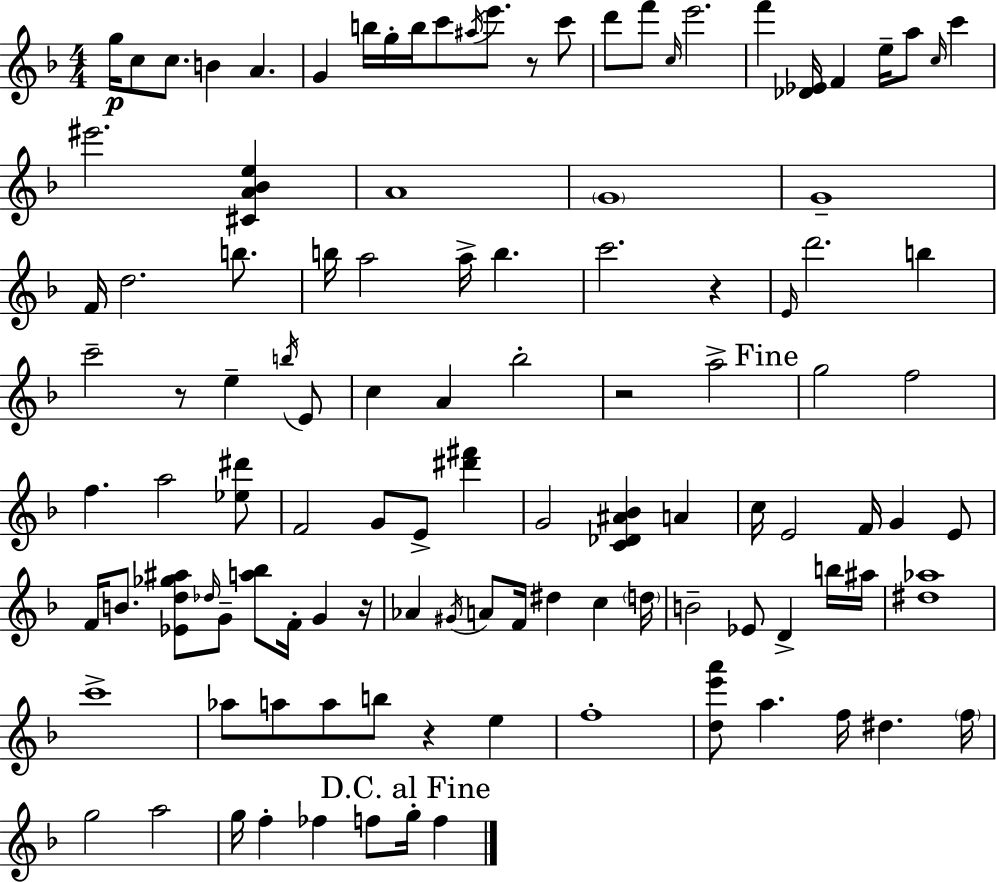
G5/s C5/e C5/e. B4/q A4/q. G4/q B5/s G5/s B5/s C6/e {A#5/s} E6/e. R/e C6/e D6/e F6/e {C5/s} E6/h. F6/q [Db4,Eb4]/s F4/q E5/s A5/e {C5/s} C6/q E#6/h. [C#4,A4,Bb4,E5]/q A4/w G4/w G4/w F4/s D5/h. B5/e. B5/s A5/h A5/s B5/q. C6/h. R/q {E4/s} D6/h. B5/q C6/h R/e E5/q {B5/s} E4/e C5/q A4/q Bb5/h R/h A5/h G5/h F5/h F5/q. A5/h [Eb5,D#6]/e F4/h G4/e E4/e [D#6,F#6]/q G4/h [C4,Db4,A#4,Bb4]/q A4/q C5/s E4/h F4/s G4/q E4/e F4/s B4/e. [Eb4,D5,Gb5,A#5]/e {Db5/s} G4/e [A5,Bb5]/e F4/s G4/q R/s Ab4/q {G#4/s} A4/e F4/s D#5/q C5/q D5/s B4/h Eb4/e D4/q B5/s A#5/s [D#5,Ab5]/w C6/w Ab5/e A5/e A5/e B5/e R/q E5/q F5/w [D5,E6,A6]/e A5/q. F5/s D#5/q. F5/s G5/h A5/h G5/s F5/q Fb5/q F5/e G5/s F5/q